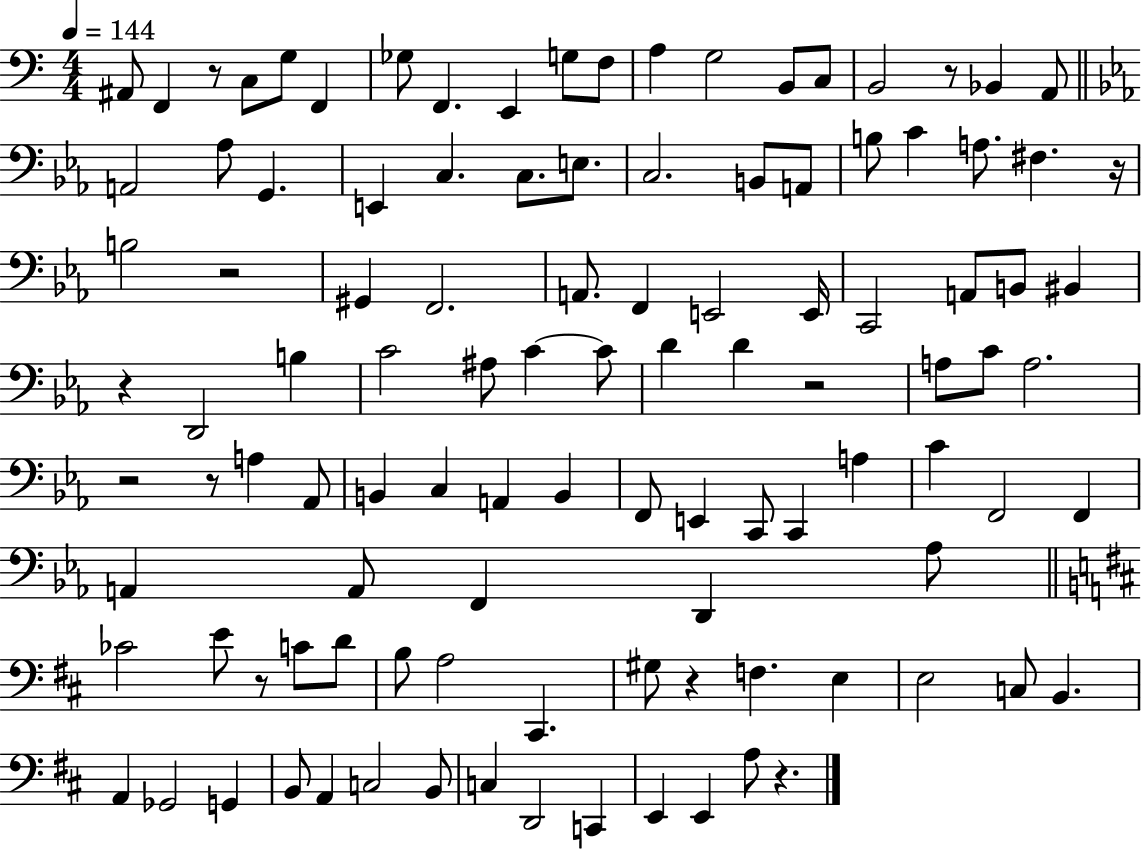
{
  \clef bass
  \numericTimeSignature
  \time 4/4
  \key c \major
  \tempo 4 = 144
  ais,8 f,4 r8 c8 g8 f,4 | ges8 f,4. e,4 g8 f8 | a4 g2 b,8 c8 | b,2 r8 bes,4 a,8 | \break \bar "||" \break \key c \minor a,2 aes8 g,4. | e,4 c4. c8. e8. | c2. b,8 a,8 | b8 c'4 a8. fis4. r16 | \break b2 r2 | gis,4 f,2. | a,8. f,4 e,2 e,16 | c,2 a,8 b,8 bis,4 | \break r4 d,2 b4 | c'2 ais8 c'4~ c'8 | d'4 d'4 r2 | a8 c'8 a2. | \break r2 r8 a4 aes,8 | b,4 c4 a,4 b,4 | f,8 e,4 c,8 c,4 a4 | c'4 f,2 f,4 | \break a,4 a,8 f,4 d,4 aes8 | \bar "||" \break \key d \major ces'2 e'8 r8 c'8 d'8 | b8 a2 cis,4. | gis8 r4 f4. e4 | e2 c8 b,4. | \break a,4 ges,2 g,4 | b,8 a,4 c2 b,8 | c4 d,2 c,4 | e,4 e,4 a8 r4. | \break \bar "|."
}